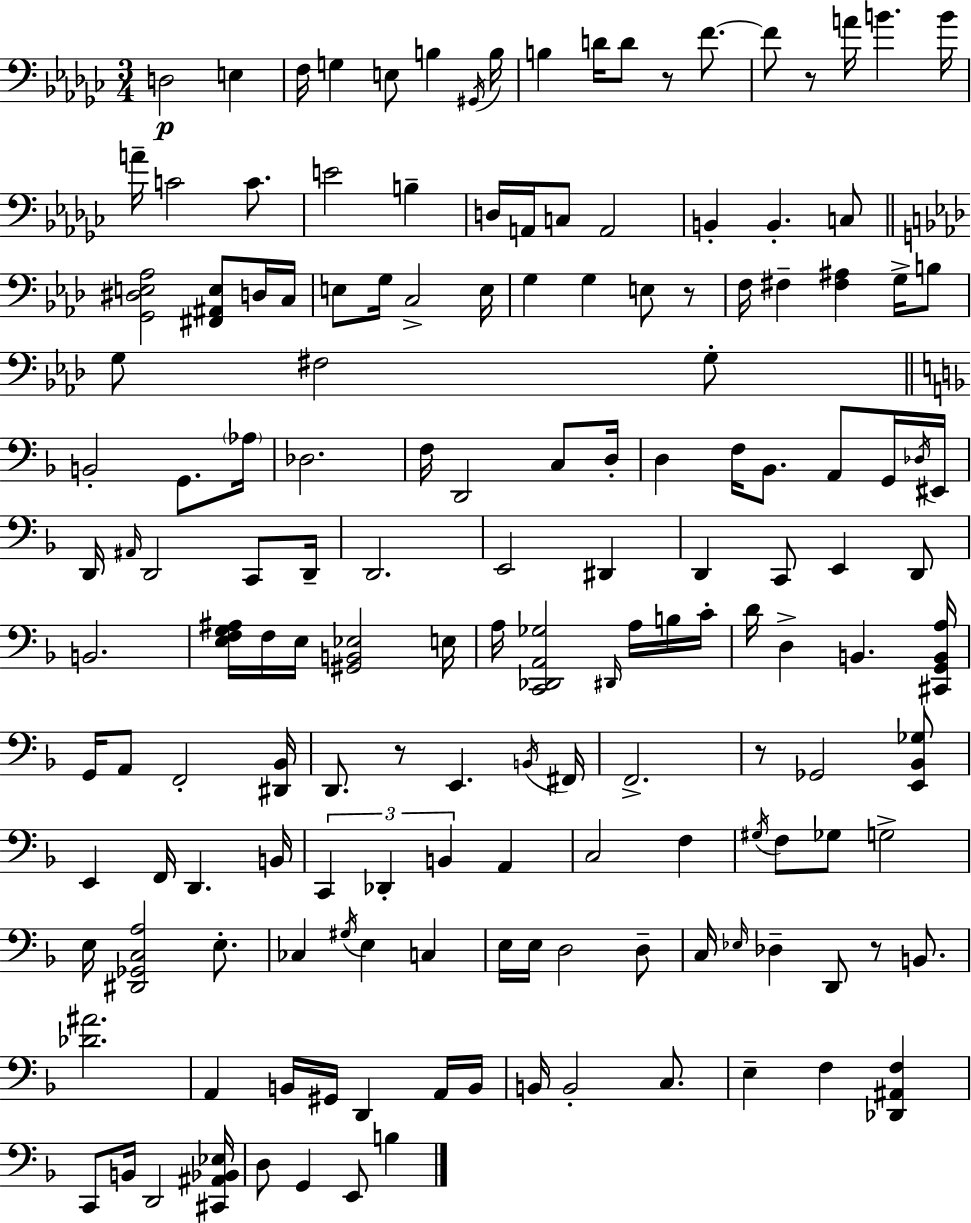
X:1
T:
M:3/4
L:1/8
K:Ebm clef=bass
!p!=D,4 =E,2 | F,/2 =G,2 =E, =B,2 {/^G,,/2} =B,/2 | =B,2 =D/2 =D z F3/2- | F z =A/2 =B3 =B/2 |
!tenuto!=A/2 =C4 =C3/2 | =E4 !tenuto!=B,2 | =D,/2 =A,,/2 =C, =A,,4 | .=B,,2 .=B,,3 =C, ||
K:Ab clef=bass
[G,,^D,=E,A,]4 [^F,,^A,,=E,] =D,/2 C,/2 | =E, G,/2 !accent!C,4 =E,/2 | G,2 G,2 =E, z | F,/2 !tenuto!^F,2 [^F,^A,]2 !accent!G,/2 =B, |
G, ^F,4 .G, ||
K:F clef=bass
.=B,,4 G,,3/2 _A,/2 | _D,6 | F,/2 D,,4 C, .D,/2 | D,2 F,/2 B,,3/2 A,, G,,/2 {/_D,/2} ^E,,/2 |
D,,/2 {^A,,/2} D,,4 C,, !tenuto!D,,/2 | D,,6 | E,,4 ^D,,2 | D,,2 C,, E,,2 D,, |
=B,,6 | [E,F,G,^A,]/2 F,/2 E,/2 [^G,,=B,,_E,]4 =E,/2 | A,/2 [C,,_D,,A,,_G,]4 {^D,,/2} A,/2 =B,/2 .C/2 | D/2 !accent!D,2 =B,,3 [^C,,G,,=B,,A,]/2 |
G,,/2 A,, .F,,4 [^D,,B,,]/2 | D,,3/2 z E,,3 {/=B,,/2} ^F,,/2 | !accent!F,,6 | z _G,,4 [E,,B,,_G,] |
E,,2 F,,/2 D,,3 =B,,/2 | (3C,,2 ._D,,2 =B,,2 A,,2 | C,4 F,2 | {/^G,/2} F, _G, !accent!=G,4 |
E,/2 [^D,,_G,,C,A,]4 .E,3/2 | _C,2 {/^G,/2} E,2 =C,2 | E,/2 E,/2 D,4 !tenuto!D, | C,/2 {_E,/2} !tenuto!_D,2 =D,, z =B,,3/2 |
[_D^A]6 | A,,2 =B,,/2 ^G,,/2 D,,2 A,,/2 =B,,/2 | =B,,/2 .=B,,4 C,3/2 | !tenuto!E,2 F,2 [_D,,^A,,F,]2 |
C,, =B,,/2 D,,4 [^C,,^A,,_B,,_E,]/2 | D, G,,2 E,, =B,2 |]